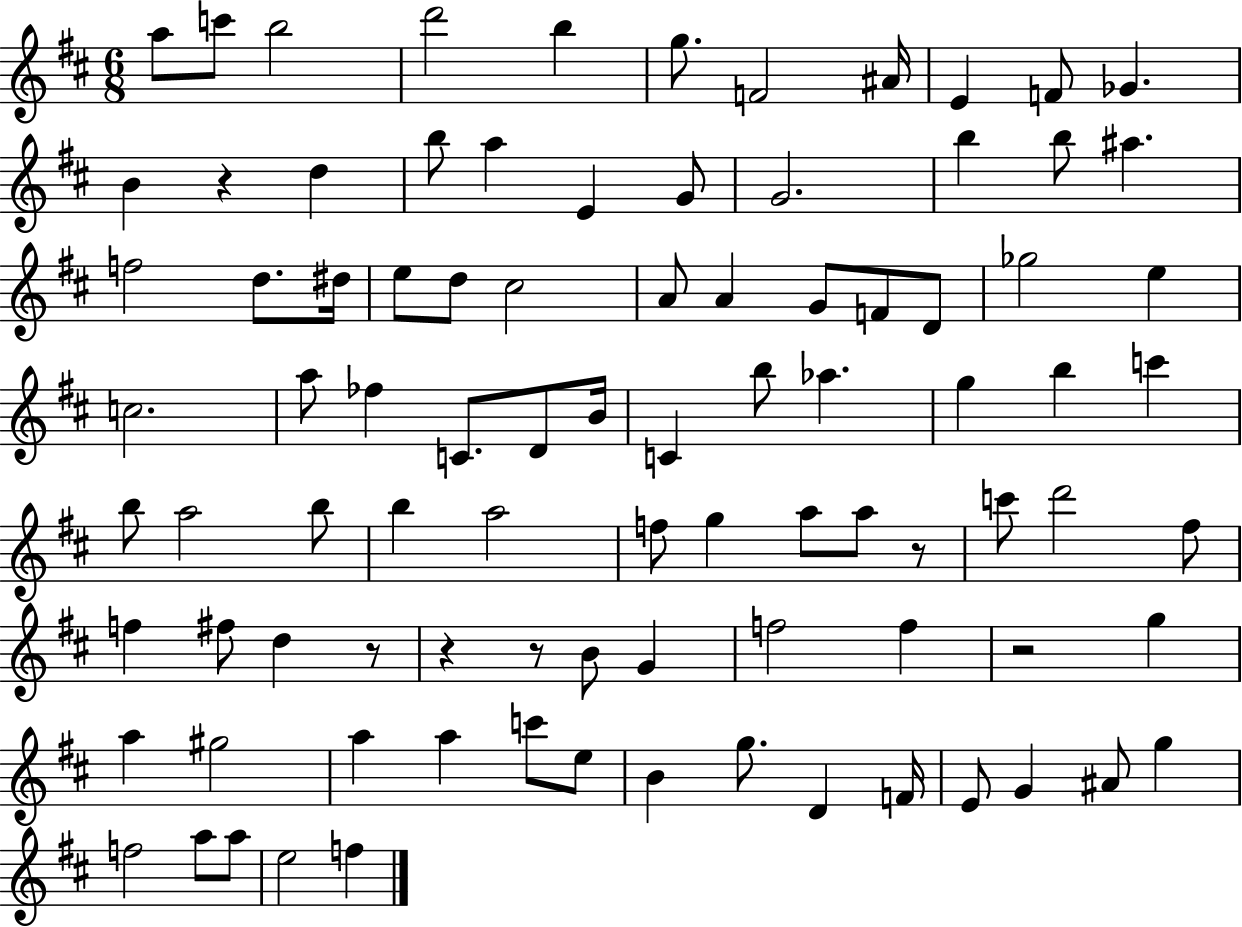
A5/e C6/e B5/h D6/h B5/q G5/e. F4/h A#4/s E4/q F4/e Gb4/q. B4/q R/q D5/q B5/e A5/q E4/q G4/e G4/h. B5/q B5/e A#5/q. F5/h D5/e. D#5/s E5/e D5/e C#5/h A4/e A4/q G4/e F4/e D4/e Gb5/h E5/q C5/h. A5/e Fb5/q C4/e. D4/e B4/s C4/q B5/e Ab5/q. G5/q B5/q C6/q B5/e A5/h B5/e B5/q A5/h F5/e G5/q A5/e A5/e R/e C6/e D6/h F#5/e F5/q F#5/e D5/q R/e R/q R/e B4/e G4/q F5/h F5/q R/h G5/q A5/q G#5/h A5/q A5/q C6/e E5/e B4/q G5/e. D4/q F4/s E4/e G4/q A#4/e G5/q F5/h A5/e A5/e E5/h F5/q